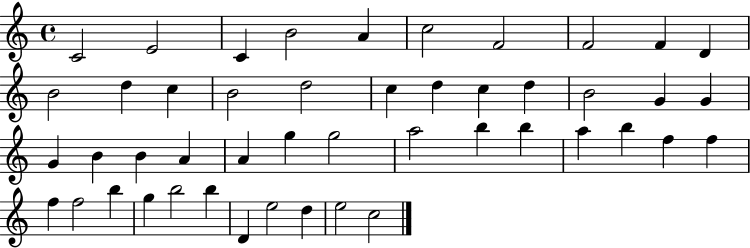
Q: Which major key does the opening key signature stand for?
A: C major